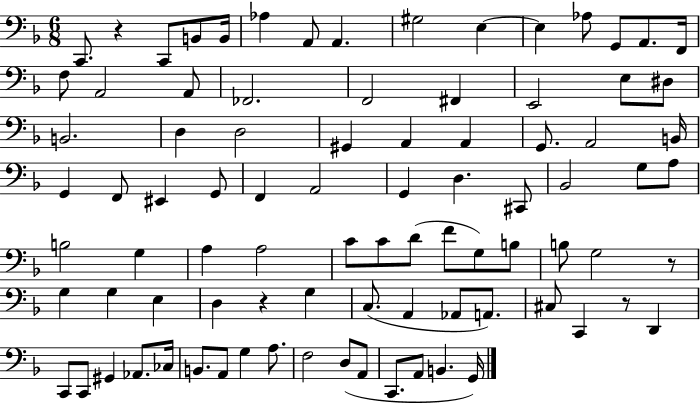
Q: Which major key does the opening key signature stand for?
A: F major